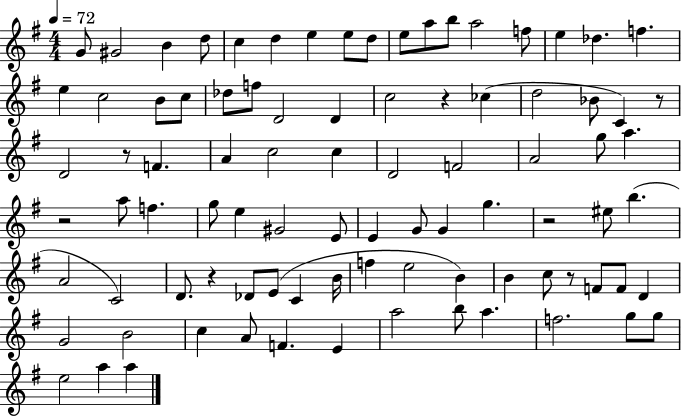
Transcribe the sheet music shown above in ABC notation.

X:1
T:
M:4/4
L:1/8
Q:1/4=72
K:G
G ^G4 B2 d | c2 d2 e2 e d | e a b a4 =f | e2 _d3 =f3 |
e2 c4 B c | _d =f =D4 =D2 | c4 z2 (_c2 | d4 _B C2) z |
D4 z =F3 | A2 c4 c2 | D4 =F4 | A4 g a3 |
z4 a =f3 | g e2 ^G4 E | E2 G G2 g3 | z4 ^e (b3 |
A4 C4) | D3/2 z2 _D (E C2 B/2 | =f2 e4 B2) | B2 c z =F =F D2 |
G4 B4 | c2 A =F3 E2 | a4 b a3 | =f6 g g |
e4 a2 a2 |]